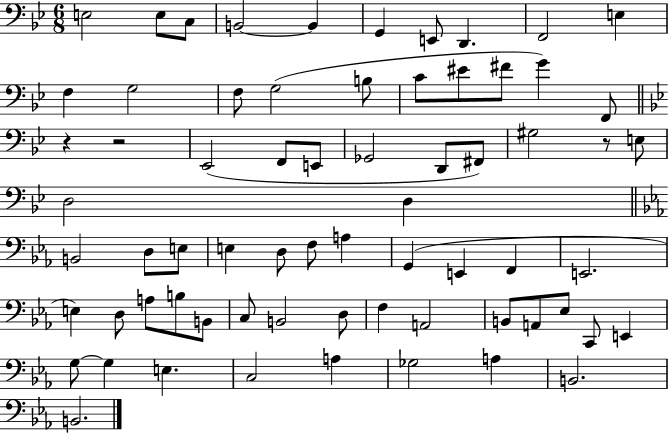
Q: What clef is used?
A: bass